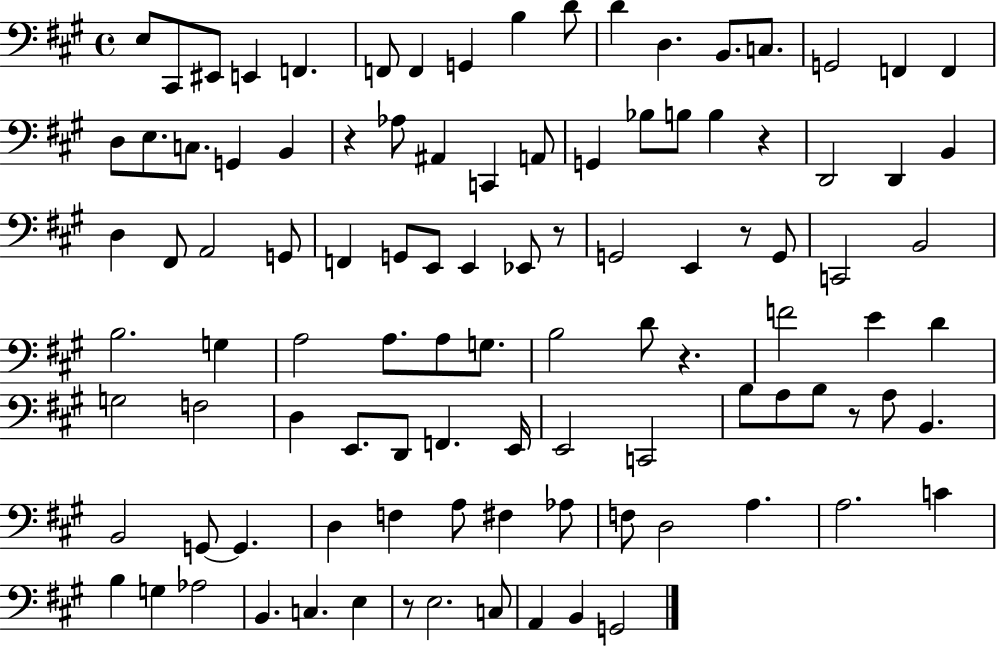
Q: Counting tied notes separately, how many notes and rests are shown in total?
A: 103